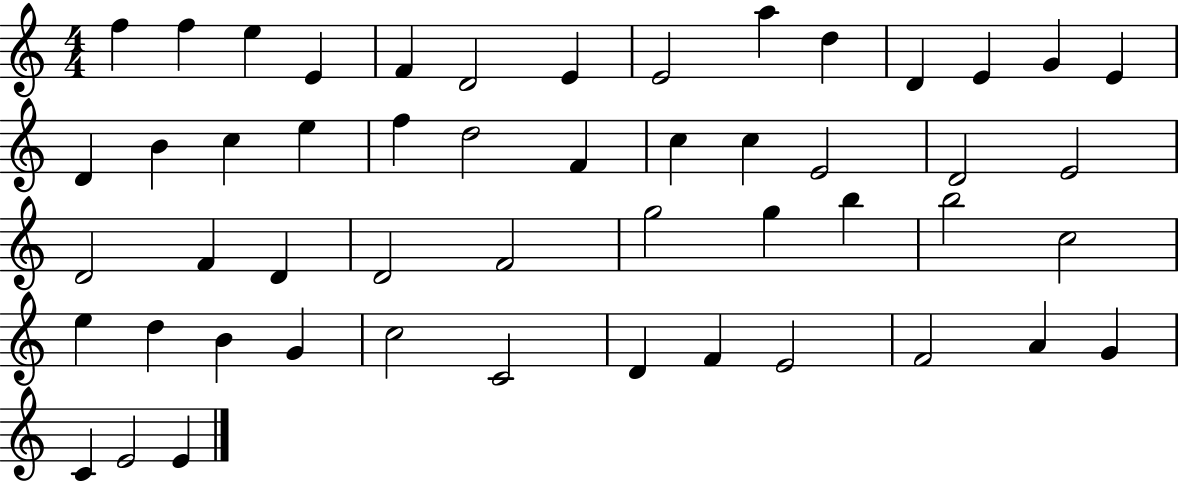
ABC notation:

X:1
T:
M:4/4
L:1/8
K:C
f2 f2 e2 E2 | F2 D4 E2 | E4 a2 d2 | D2 E2 G2 E2 |
D2 B2 c2 e2 | f2 d4 F2 | c2 c2 E4 | D4 E4 |
D4 F2 D2 | D4 F4 | g4 g2 b2 | b4 c4 |
e2 d2 B2 G2 | c4 C4 | D2 F2 E4 | F4 A2 G2 |
C2 E4 E2 |]